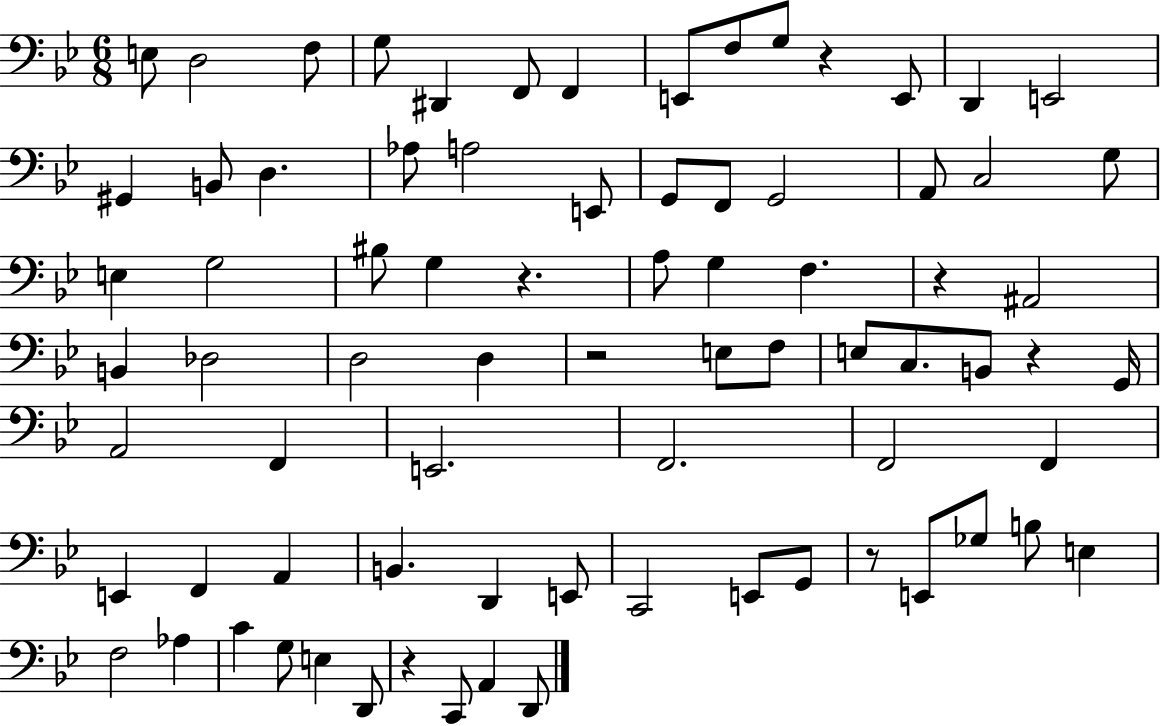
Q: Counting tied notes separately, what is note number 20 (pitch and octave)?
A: G2